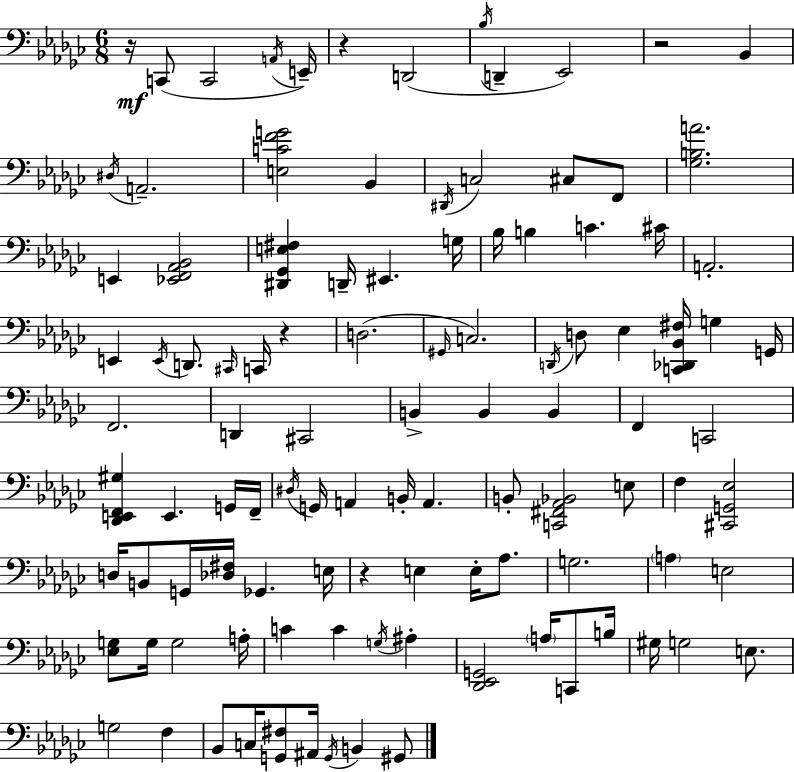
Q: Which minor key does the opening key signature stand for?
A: Eb minor